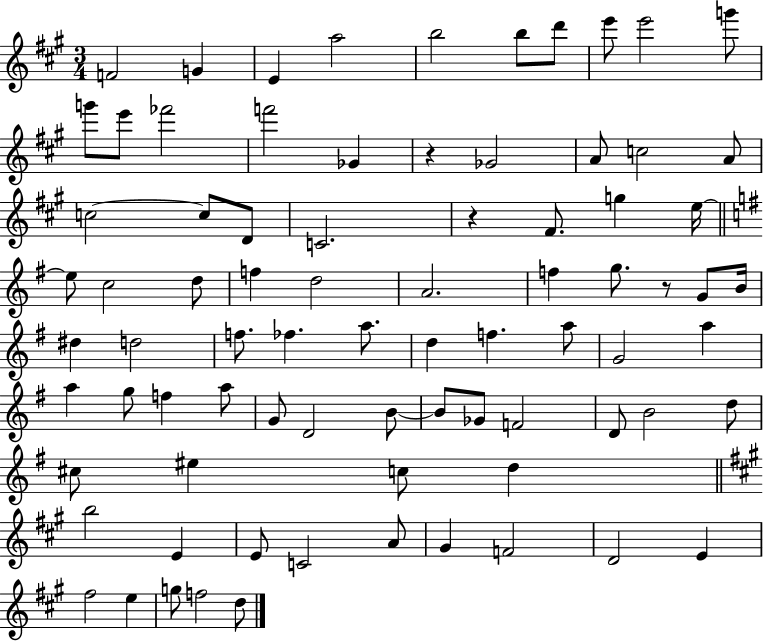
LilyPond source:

{
  \clef treble
  \numericTimeSignature
  \time 3/4
  \key a \major
  f'2 g'4 | e'4 a''2 | b''2 b''8 d'''8 | e'''8 e'''2 g'''8 | \break g'''8 e'''8 fes'''2 | f'''2 ges'4 | r4 ges'2 | a'8 c''2 a'8 | \break c''2~ c''8 d'8 | c'2. | r4 fis'8. g''4 e''16~ | \bar "||" \break \key e \minor e''8 c''2 d''8 | f''4 d''2 | a'2. | f''4 g''8. r8 g'8 b'16 | \break dis''4 d''2 | f''8. fes''4. a''8. | d''4 f''4. a''8 | g'2 a''4 | \break a''4 g''8 f''4 a''8 | g'8 d'2 b'8~ | b'8 ges'8 f'2 | d'8 b'2 d''8 | \break cis''8 eis''4 c''8 d''4 | \bar "||" \break \key a \major b''2 e'4 | e'8 c'2 a'8 | gis'4 f'2 | d'2 e'4 | \break fis''2 e''4 | g''8 f''2 d''8 | \bar "|."
}